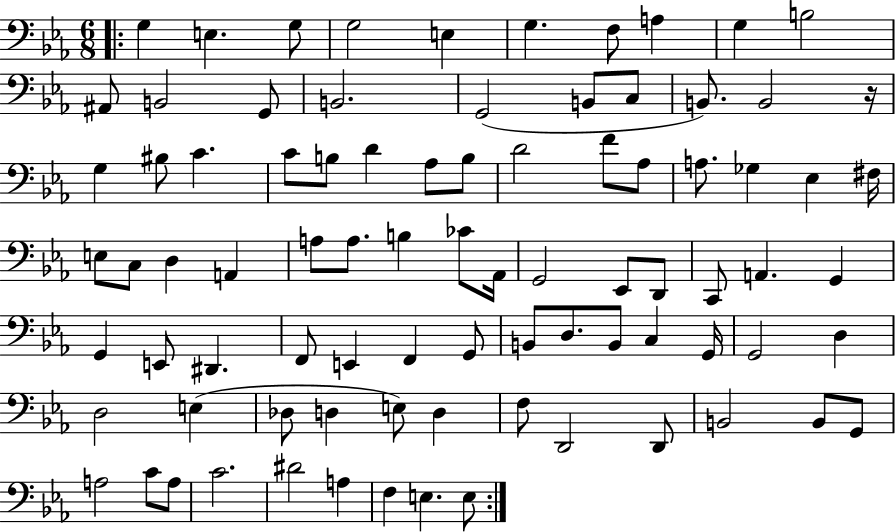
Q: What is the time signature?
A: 6/8